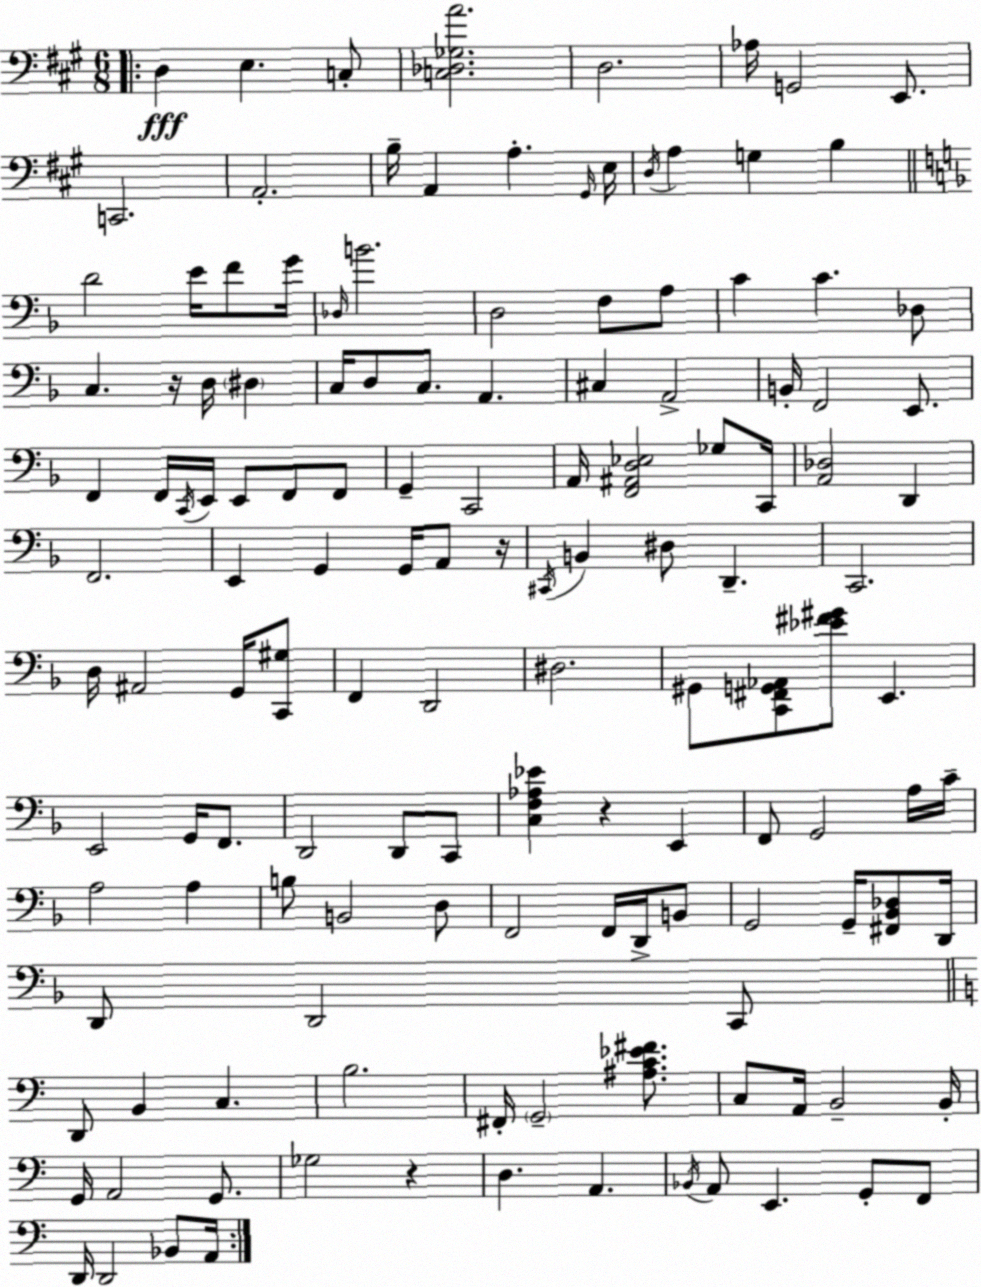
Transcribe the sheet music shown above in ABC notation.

X:1
T:
M:6/8
L:1/8
K:A clef=bass
|: !fff!D,2 E,3 .=C, | [=C,_D,_G,A]6 | D,6 | _A,/2 =G,,4 E,,3/2 |
=C,,6 | .A,,6 | !tenuto!B,/2 A,,2 .A,3 {G,,/2} E,/2 | {/D,/2} A,2 =G,2 B,2 ||
K:Dm clef=bass
D4 E/2 F G/2 | {_D,/2} =B6 | D,4 F, A, | C2 C3 _D, |
C,3 z/2 D,/2 ^D,2 | C,/2 D, C,3/2 A,,3 | ^C,2 !accent!A,,4 | .=B,,/2 F,,4 E,,3/2 |
F,,2 F,,/2 {/C,,/2} E,,/2 E,, F,, F,, | !tenuto!G,,2 C,,4 | A,,/2 [F,,^A,,D,_E,]4 _G, C,,/2 | [A,,_D,]4 =D,,2 |
F,,6 | E,,2 G,,2 G,,/2 A,, z/2 | {/^C,,/2} =B,,2 ^D, !tenuto!=D,,3 | C,,6 |
D,/2 ^A,,4 G,,/2 [C,,^G,] | F,,2 D,,4 | ^D,6 | ^G,, [C,,^F,,=G,,_A,,] [_E^F^G] =E,,3 |
E,,4 G,,/2 F,,3/2 | D,,4 D,, C,, | [C,F,_A,_E]2 z2 =E,,2 | F,, G,,4 A,/2 !tenuto!C/2 |
A,4 A,2 | =B, =B,,4 D, | F,,4 F,,/2 !accent!D,,/2 =B,, | G,,4 !tenuto!G,,/2 [^F,,B,,_D,] =D,,/2 |
D,, D,,4 C,, ||
K:Am clef=bass
D,, B,,2 C,3 | B,6 | .^F,,/2 !tenuto!G,,4 [^A,C_E^F]3/2 | C, A,,/2 !tenuto!B,,4 .B,,/2 |
G,,/2 A,,4 G,,3/2 | _G,4 z2 | D,3 A,,3 | {/_B,,/2} A,, E,,3 .G,, F,, |
D,,/2 D,,4 _B,, A,,/2 :|